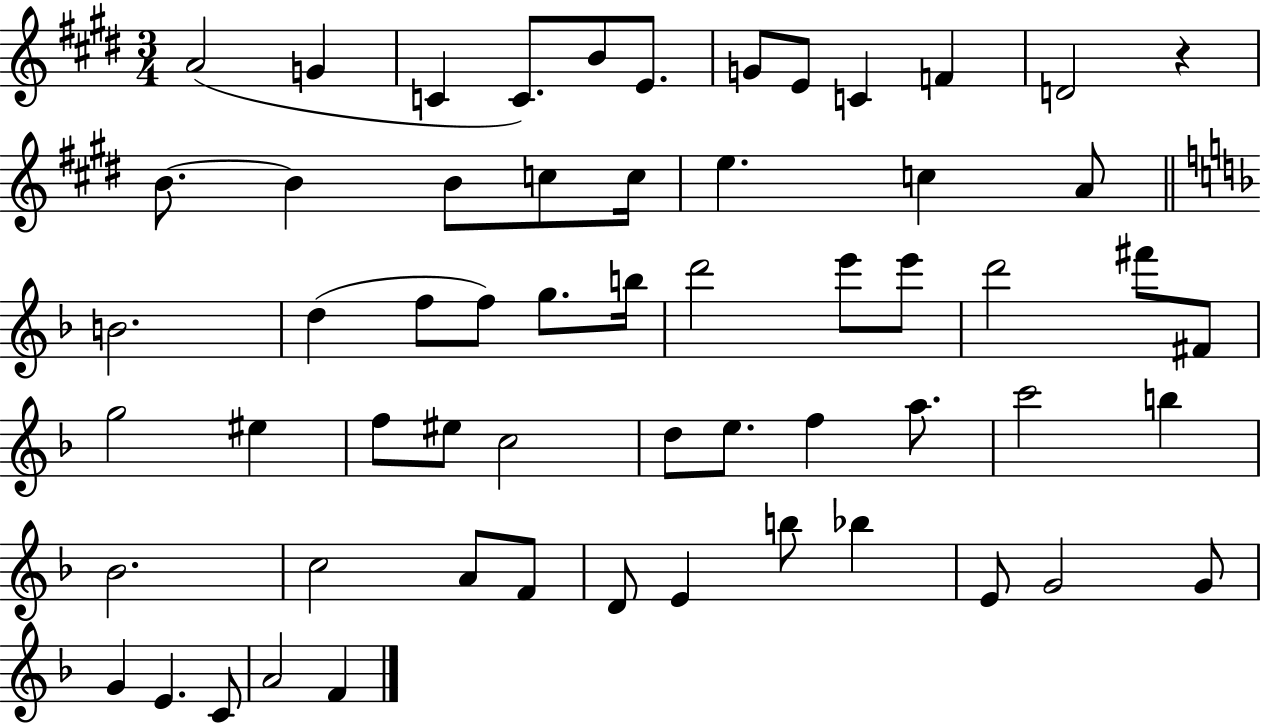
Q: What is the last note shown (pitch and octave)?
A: F4